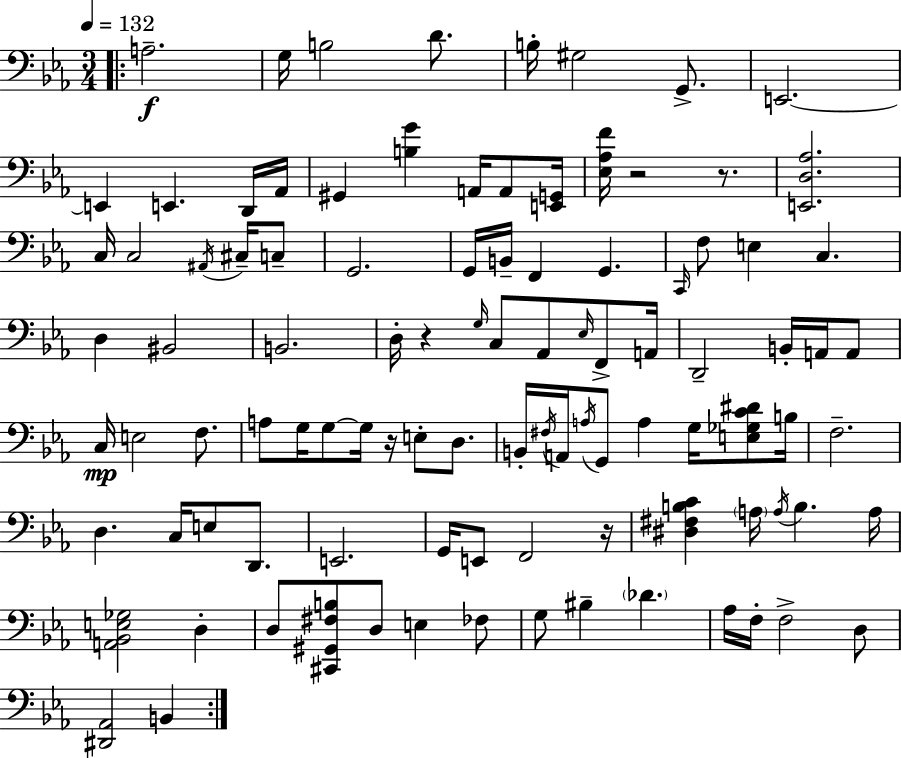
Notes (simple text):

A3/h. G3/s B3/h D4/e. B3/s G#3/h G2/e. E2/h. E2/q E2/q. D2/s Ab2/s G#2/q [B3,G4]/q A2/s A2/e [E2,G2]/s [Eb3,Ab3,F4]/s R/h R/e. [E2,D3,Ab3]/h. C3/s C3/h {A#2/s} C#3/s C3/e G2/h. G2/s B2/s F2/q G2/q. {C2/s} F3/e E3/q C3/q. D3/q B#2/h B2/h. D3/s R/q {G3/s} C3/e Ab2/e {Eb3/s} F2/e A2/s D2/h B2/s A2/s A2/e C3/s E3/h F3/e. A3/e G3/s G3/e G3/s R/s E3/e D3/e. B2/s {F#3/s} A2/s {A3/s} G2/e A3/q G3/s [E3,Gb3,C4,D#4]/e B3/s F3/h. D3/q. C3/s E3/e D2/e. E2/h. G2/s E2/e F2/h R/s [D#3,F#3,B3,C4]/q A3/s {A3/s} B3/q. A3/s [A2,Bb2,E3,Gb3]/h D3/q D3/e [C#2,G#2,F#3,B3]/e D3/e E3/q Fb3/e G3/e B#3/q Db4/q. Ab3/s F3/s F3/h D3/e [D#2,Ab2]/h B2/q